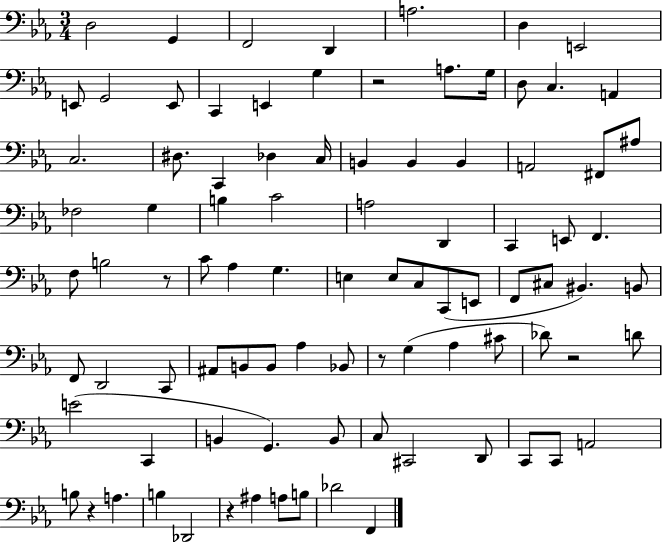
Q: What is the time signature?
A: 3/4